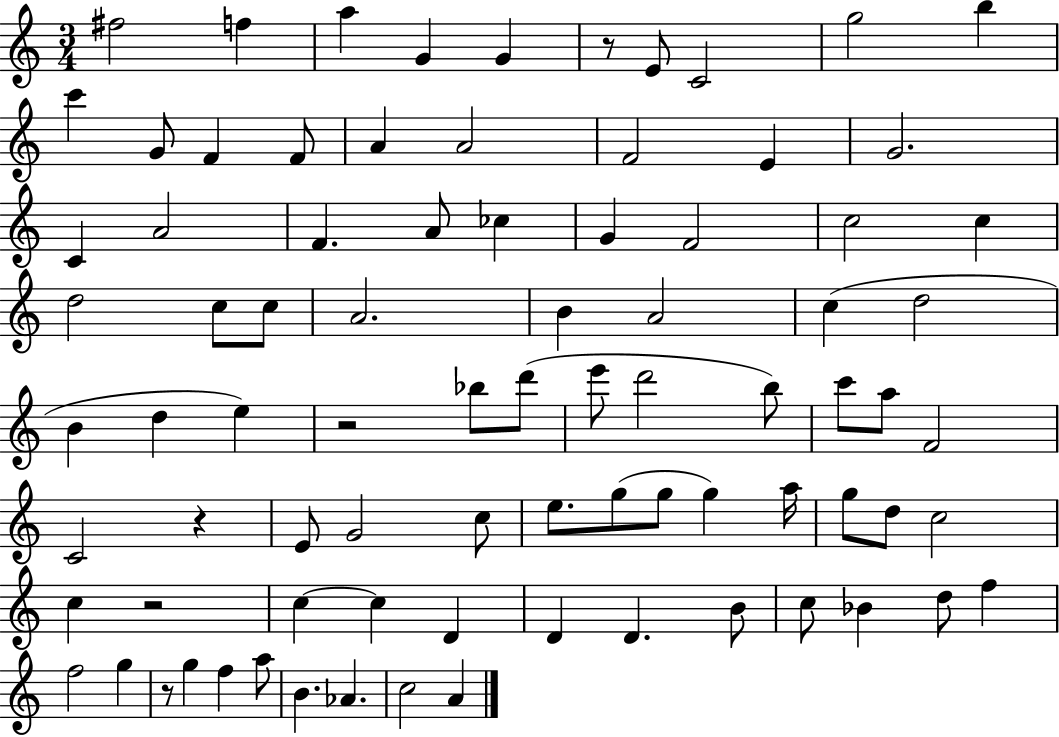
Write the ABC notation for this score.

X:1
T:
M:3/4
L:1/8
K:C
^f4 =f2 | a2 G2 G2 | z E C4 | g4 b2 |
c'2 G F2 F | A2 A4 | F4 E2 | G6 |
C2 A4 | F3 A _c2 | G2 F4 | c4 c2 |
d4 c c | A6 | B2 A4 | (c2 d4 |
B2 d2 e2) | z4 _b (d' | e' d'4 b) | c' a F4 |
C4 z2 | E G4 c | e3/2 (g g g2) a/2 | g d c4 |
c2 z4 | c2- c2 D2 | D2 D3 B | c _B2 d f2 |
f4 g2 | z g2 f2 a | B3 _A3 | c4 A2 |]